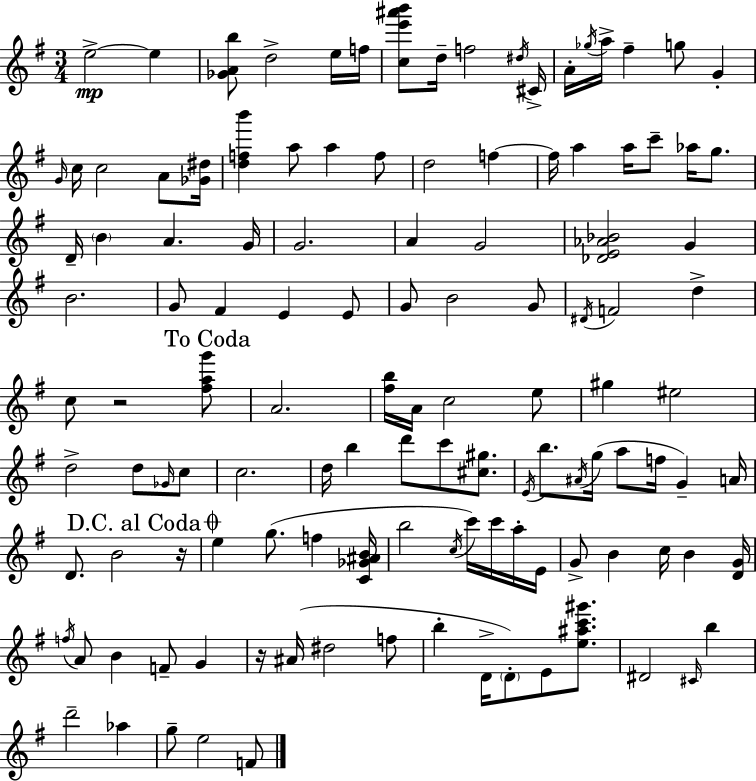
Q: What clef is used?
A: treble